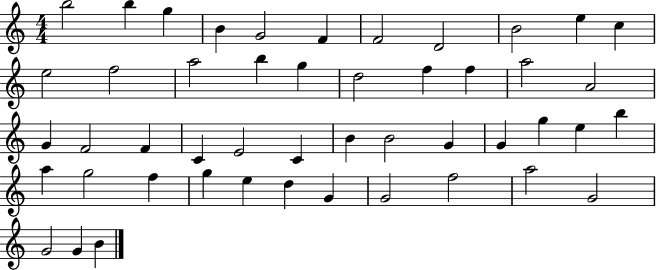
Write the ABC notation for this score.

X:1
T:
M:4/4
L:1/8
K:C
b4 b2 g2 | B2 G4 F2 | F4 D4 | B4 e2 c2 |
e4 f4 | a4 b2 g2 | d4 f2 f2 | a4 A4 |
G2 F4 F2 | C2 E4 C2 | B2 B4 G2 | G2 g2 e2 b2 |
a2 g4 f2 | g2 e2 d2 G2 | G4 f4 | a4 G4 |
G4 G2 B2 |]